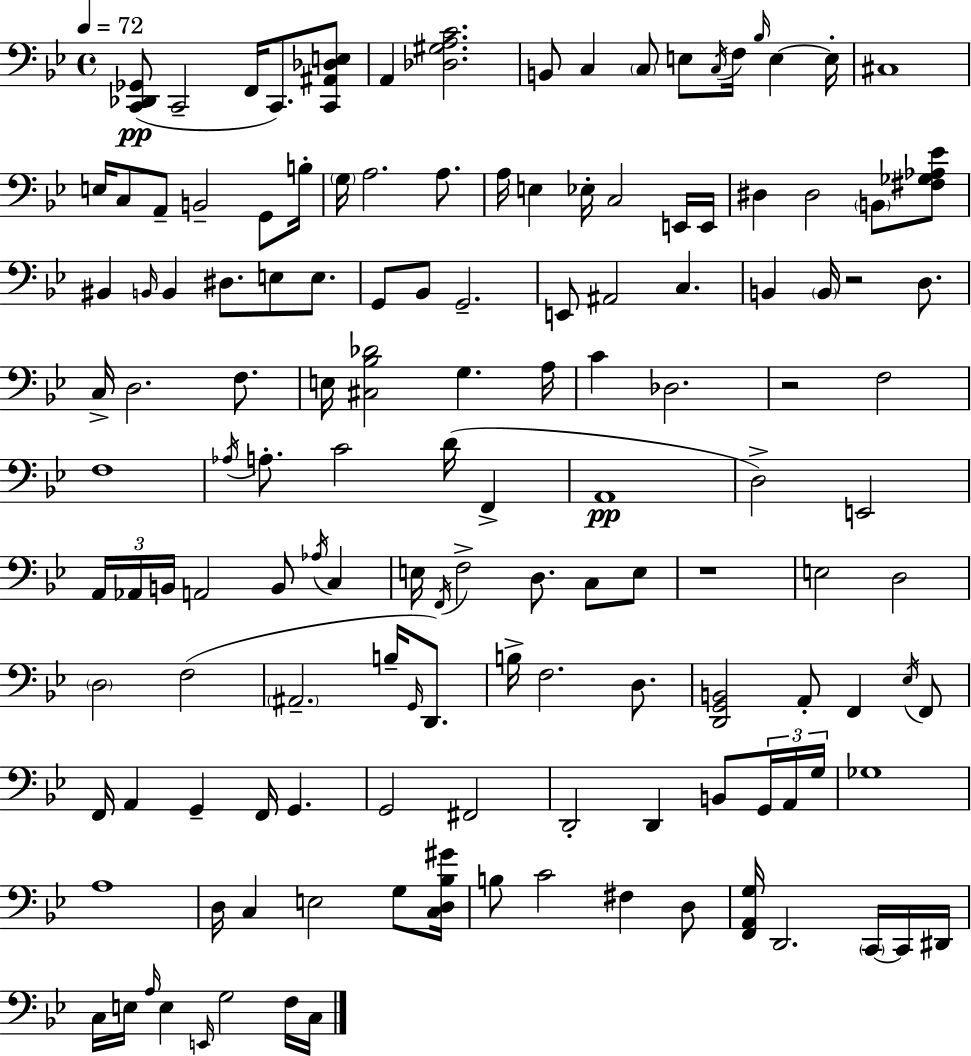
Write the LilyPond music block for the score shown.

{
  \clef bass
  \time 4/4
  \defaultTimeSignature
  \key bes \major
  \tempo 4 = 72
  <c, des, ges,>8(\pp c,2-- f,16 c,8.) <c, ais, des e>8 | a,4 <des gis a c'>2. | b,8 c4 \parenthesize c8 e8 \acciaccatura { c16 } f16 \grace { bes16 } e4~ e16-. | cis1 | \break e16 c8 a,8-- b,2-- g,8 b16-. | \parenthesize g16 a2. a8. | a16 e4 ees16-. c2 e,16 e,16 | dis4 dis2 \parenthesize b,8 <fis ges aes ees'>8 | \break bis,4 \grace { b,16 } b,4 dis8. e8 e8. | g,8 bes,8 g,2.-- | e,8 ais,2 c4. | b,4 \parenthesize b,16 r2 d8. | \break c16-> d2. f8. | e16 <cis bes des'>2 g4. a16 | c'4 des2. | r2 f2 | \break f1 | \acciaccatura { aes16 } a8.-. c'2 d'16( f,4-> | a,1\pp | d2->) e,2 | \break \tuplet 3/2 { a,16 aes,16 b,16 } a,2 b,8 \acciaccatura { aes16 } c4 | e16 \acciaccatura { f,16 } f2-> d8. c8 e8 | r1 | e2 d2 | \break \parenthesize d2 f2( | \parenthesize ais,2.-- b16-- \grace { g,16 } d,8.) | b16-> f2. d8. | <d, g, b,>2 a,8-. f,4 \acciaccatura { ees16 } f,8 | \break f,16 a,4 g,4-- f,16 g,4. | g,2 fis,2 | d,2-. d,4 b,8 \tuplet 3/2 { g,16 a,16 g16 } | ges1 | \break a1 | d16 c4 e2 g8 <c d bes gis'>16 | b8 c'2 fis4 d8 | <f, a, g>16 d,2. \parenthesize c,16~ c,16 dis,16 | \break c16 e16 \grace { a16 } e4 \grace { e,16 } g2 f16 c16 | \bar "|."
}